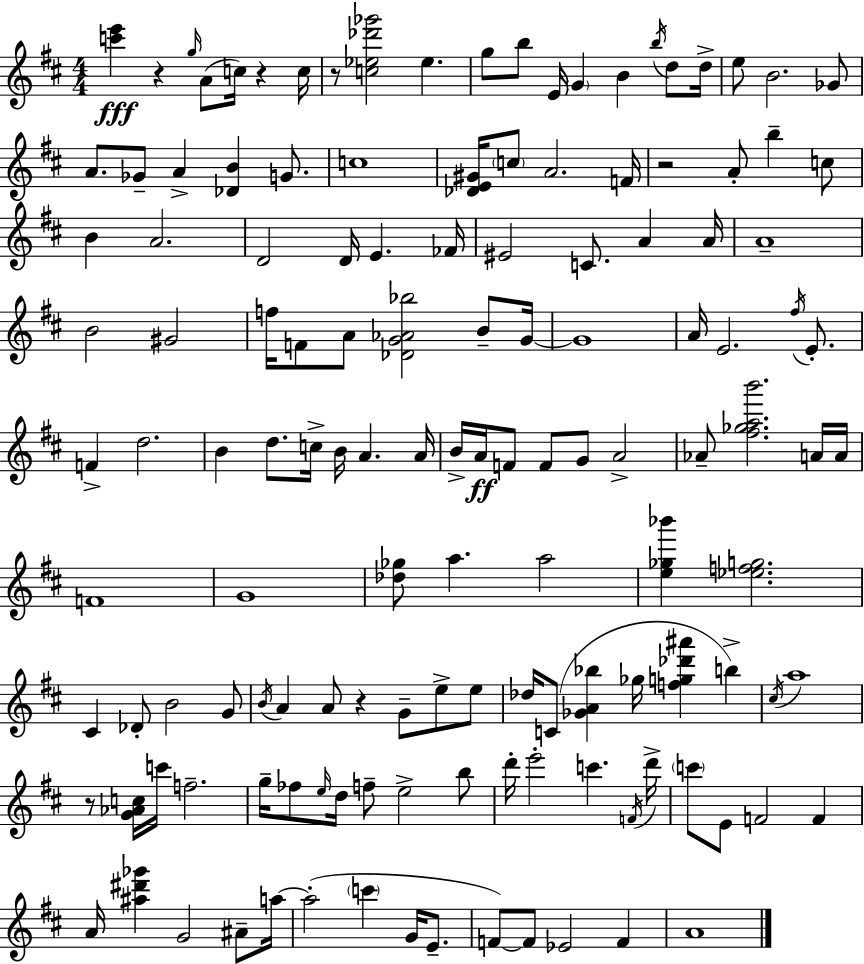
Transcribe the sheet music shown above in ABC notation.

X:1
T:
M:4/4
L:1/8
K:D
!fff![=c'e']2 z2 {g/2} (A =c/2) z2 =c/2 | z [=c_e_d'_g']4 _e3 | g b E/2 G2 B2 {/b/2} d !accent!d/2 | e B6 _G |
A3/2 !tenuto!_G !accent!A2 [_DB]2 =G3/2 | =c8 | [_DE^G]/2 =c A6 =F/2 | z4 .A !tenuto!b2 =c |
B2 A6 | D4 D/2 E3 _F/2 | ^E4 =C3/2 A2 A/2 | !tenuto!A8 |
B4 ^G4 | =f/2 =F A [_DG_A_b]4 !tenuto!=B G/2- | G8 | A/2 E6 {/f/2} .E3/2 |
!accent!=F2 d6 | B2 d3/2 !accent!=c/2 B/2 A3 A/2 | !accent!B/2 !ff!A/2 =F =F G !accent!A4 | !tenuto!_A [f_g=ab']6 =A/2 =A/2 |
=F8 | G8 | [_d_g] a3 a4 | [e_g_b']2 [_e=f=g]6 |
C2 ._D B4 G | {/B/2} A2 A z2 !tenuto!G !accent!e e | _d/2 (=C [_GA_b]2 _g/2 [=f=g_d'^a']2 !accent!=b2) | {/c/2} a8 |
z [G_A=c]/2 =c'/2 !tenuto!=f6 | !tenuto!g/2 _f {e/2} d/2 !tenuto!=f !accent!e4 b | .d'/2 .e'4 =c'3 {/=F/2} !accent!d'/2 | =c' E =F4 =F2 |
A/2 [^a^d'_g']2 =G4 !tenuto!^A =a/2- | (.a4 =c'2 G/2 !tenuto!E3/2 | =F-) =F _E4 =F2 | A8 |]